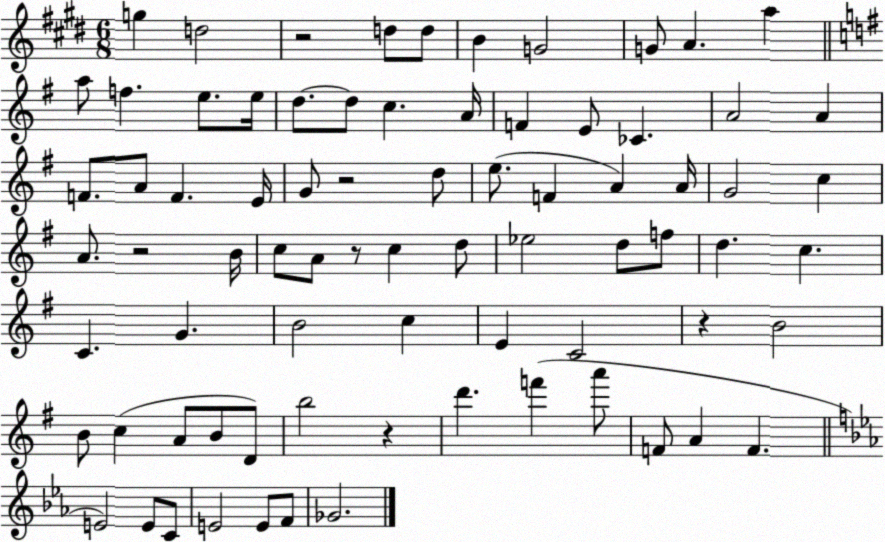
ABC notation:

X:1
T:
M:6/8
L:1/8
K:E
=g2 =d4 | z4 =d =d | B2 =G4 | =G A3 a2 ||
K:Em
a =f3 e3/2 e/2 | d3/2- d c3 A/2 | =F2 E _C3 | A4 A2 |
=F3/2 A =F3 E/2 | G z4 d | (e3/2 =F2 A2) A/2 | G4 c2 |
A3/2 z4 B/2 | c A z c2 d | _e4 d =f | d3 c3 |
C3 G3 | B4 c2 | E2 C4 | z2 B4 |
B (c2 A B D) | b4 z2 | d'3 (=f'2 a' | =F A2 =F3 ||
K:Eb
=E4) =E C | =E4 =E F | _G6 |]